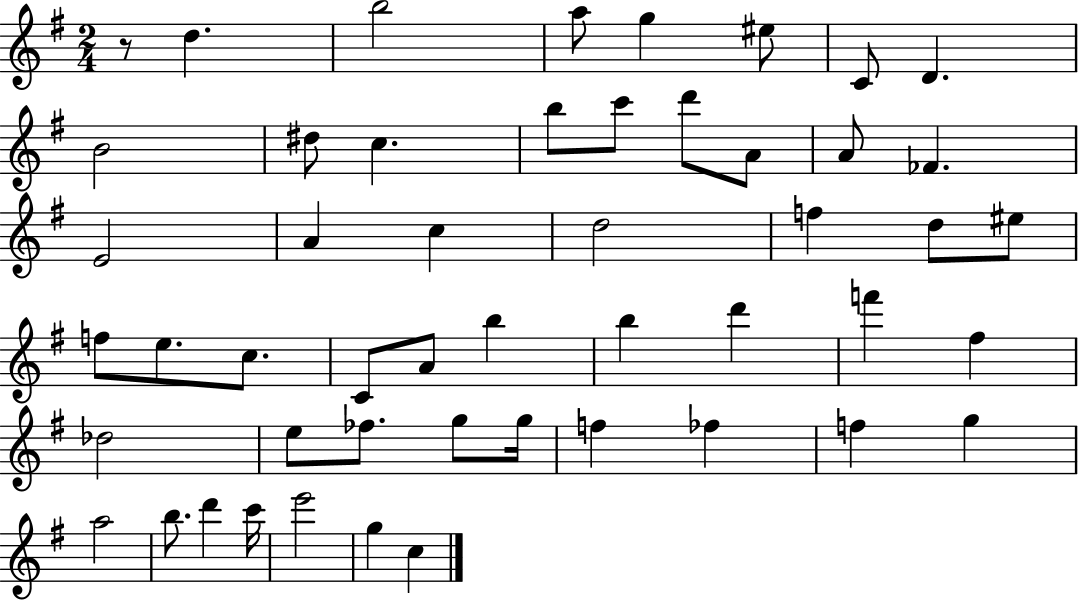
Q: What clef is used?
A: treble